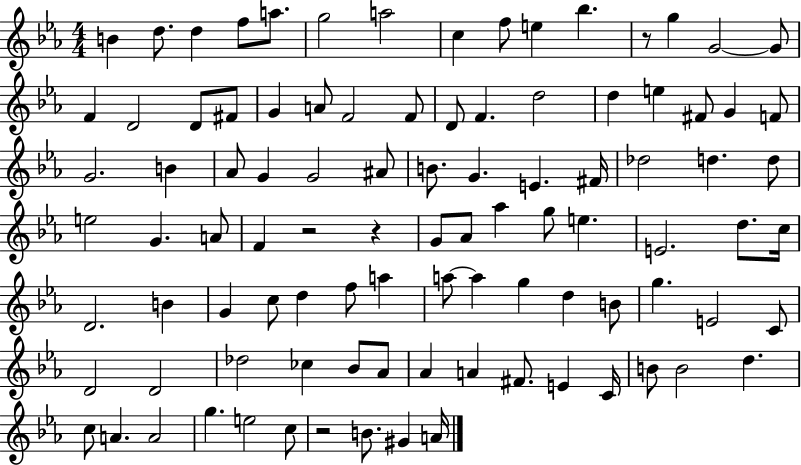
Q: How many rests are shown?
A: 4